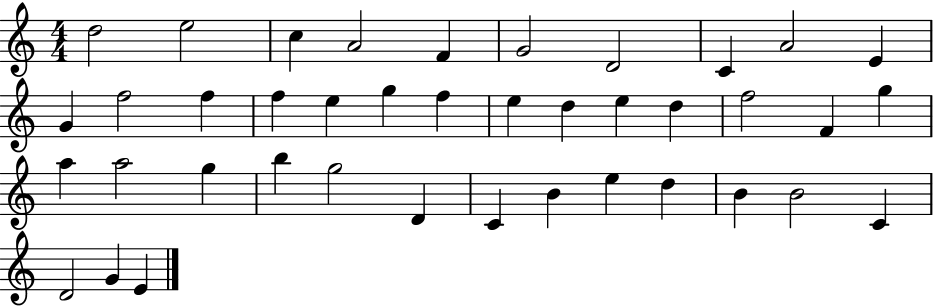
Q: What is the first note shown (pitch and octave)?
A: D5